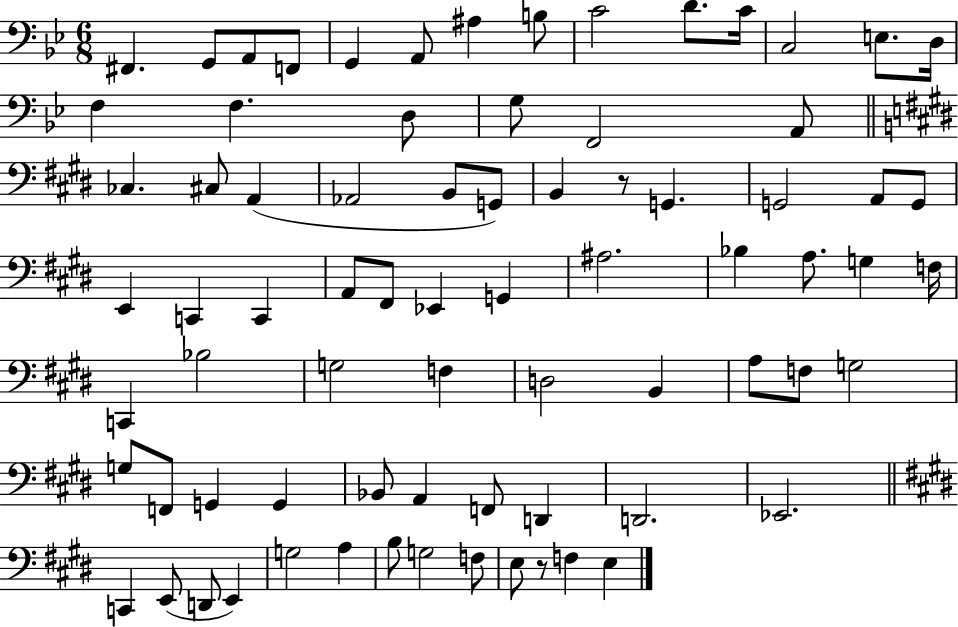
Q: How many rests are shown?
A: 2